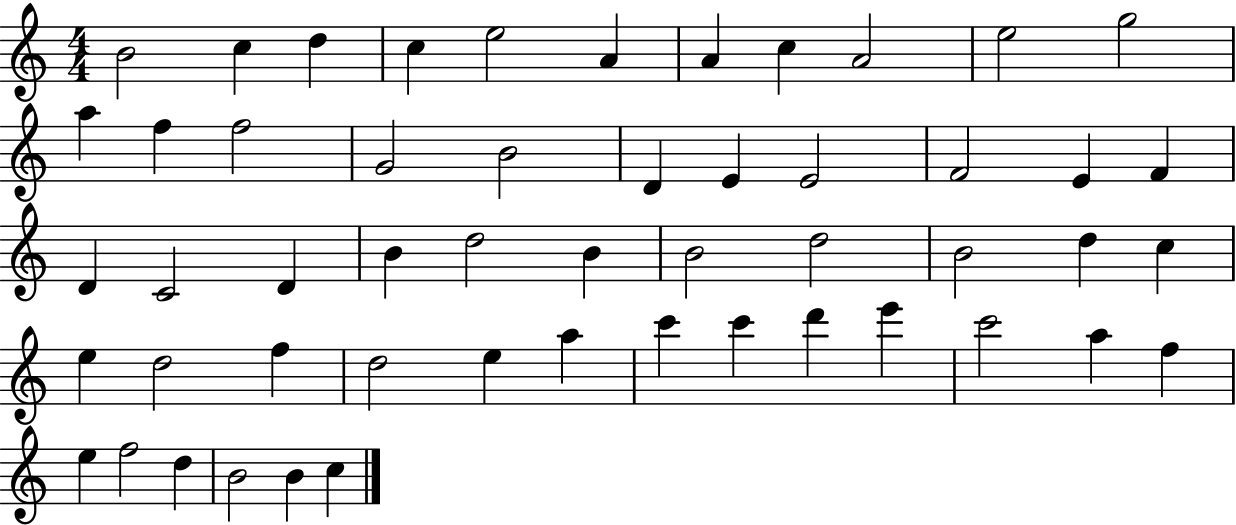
{
  \clef treble
  \numericTimeSignature
  \time 4/4
  \key c \major
  b'2 c''4 d''4 | c''4 e''2 a'4 | a'4 c''4 a'2 | e''2 g''2 | \break a''4 f''4 f''2 | g'2 b'2 | d'4 e'4 e'2 | f'2 e'4 f'4 | \break d'4 c'2 d'4 | b'4 d''2 b'4 | b'2 d''2 | b'2 d''4 c''4 | \break e''4 d''2 f''4 | d''2 e''4 a''4 | c'''4 c'''4 d'''4 e'''4 | c'''2 a''4 f''4 | \break e''4 f''2 d''4 | b'2 b'4 c''4 | \bar "|."
}